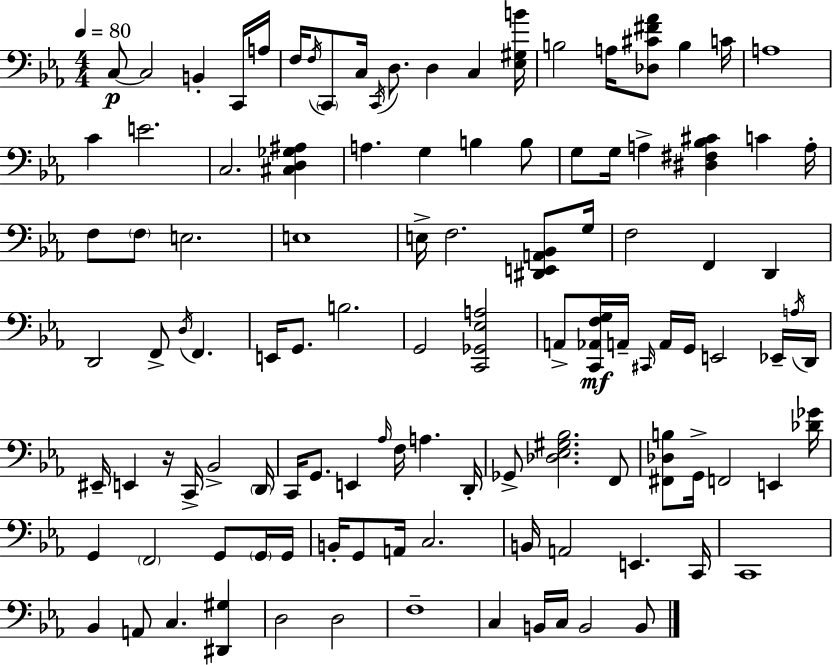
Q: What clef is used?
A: bass